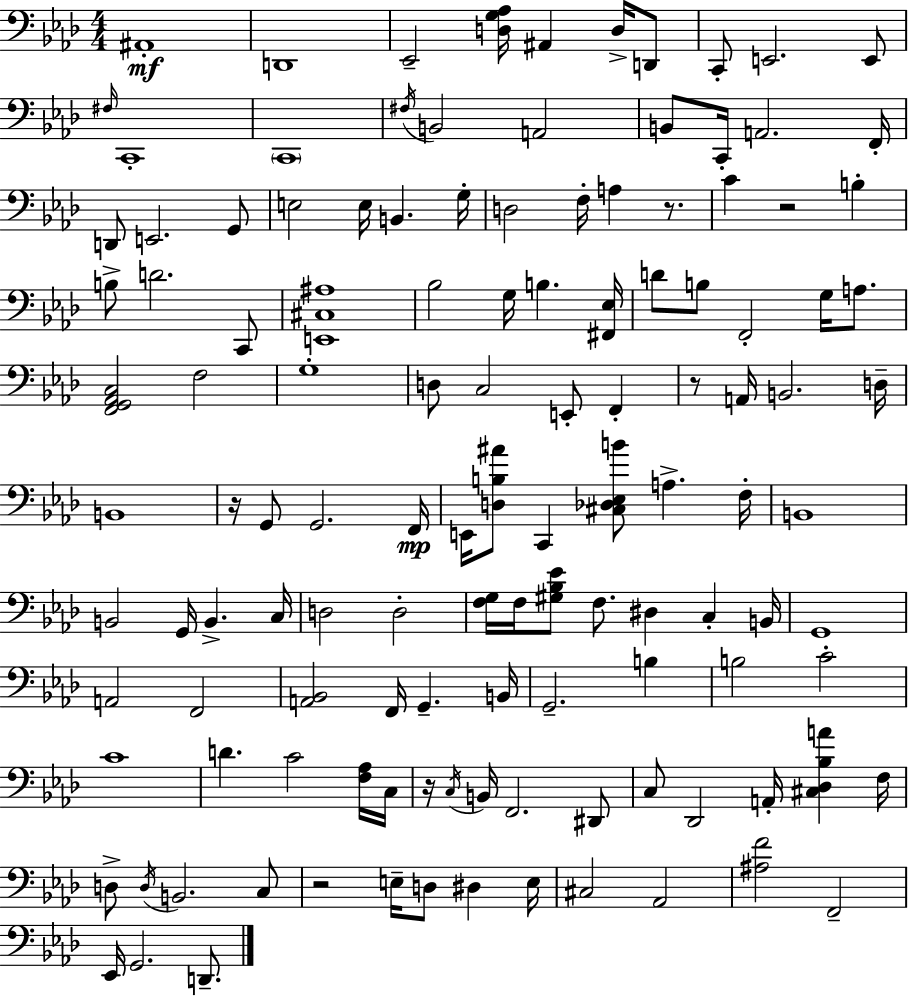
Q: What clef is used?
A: bass